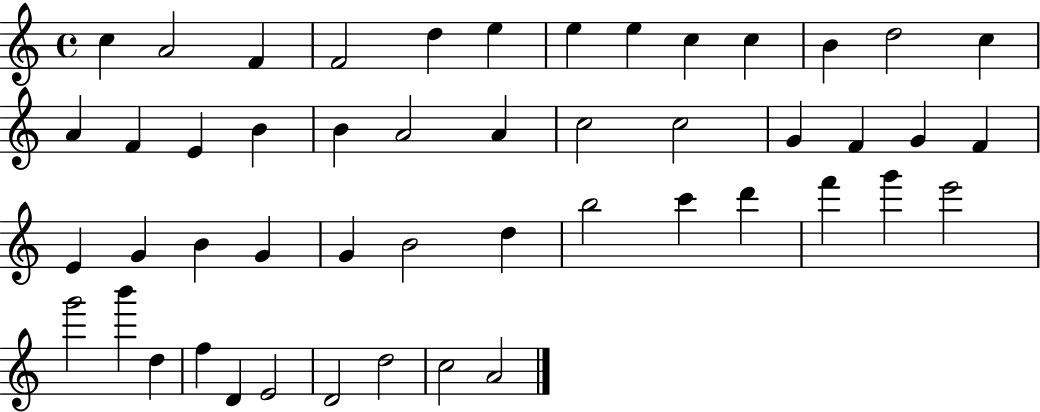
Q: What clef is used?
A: treble